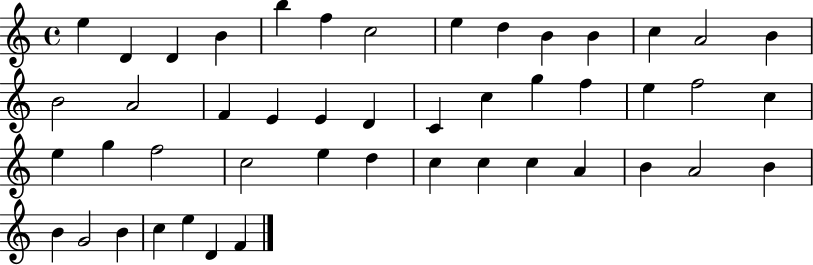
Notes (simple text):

E5/q D4/q D4/q B4/q B5/q F5/q C5/h E5/q D5/q B4/q B4/q C5/q A4/h B4/q B4/h A4/h F4/q E4/q E4/q D4/q C4/q C5/q G5/q F5/q E5/q F5/h C5/q E5/q G5/q F5/h C5/h E5/q D5/q C5/q C5/q C5/q A4/q B4/q A4/h B4/q B4/q G4/h B4/q C5/q E5/q D4/q F4/q